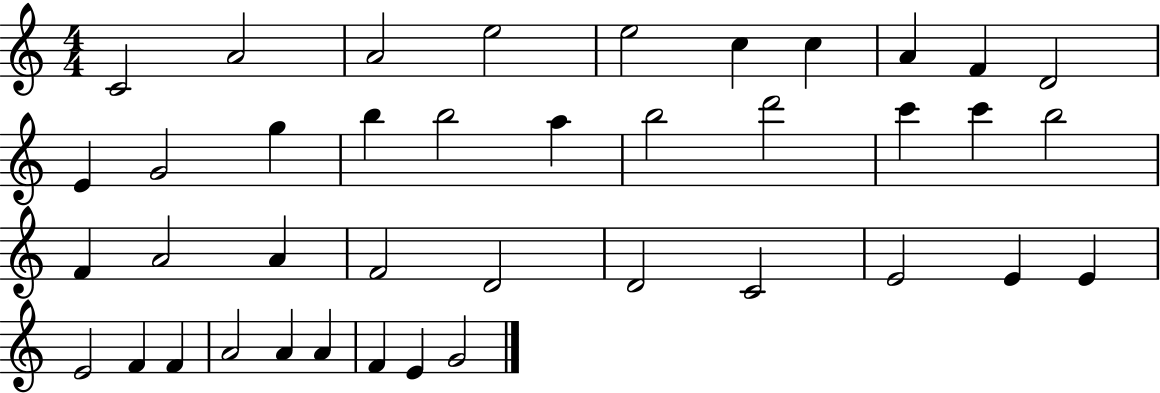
{
  \clef treble
  \numericTimeSignature
  \time 4/4
  \key c \major
  c'2 a'2 | a'2 e''2 | e''2 c''4 c''4 | a'4 f'4 d'2 | \break e'4 g'2 g''4 | b''4 b''2 a''4 | b''2 d'''2 | c'''4 c'''4 b''2 | \break f'4 a'2 a'4 | f'2 d'2 | d'2 c'2 | e'2 e'4 e'4 | \break e'2 f'4 f'4 | a'2 a'4 a'4 | f'4 e'4 g'2 | \bar "|."
}